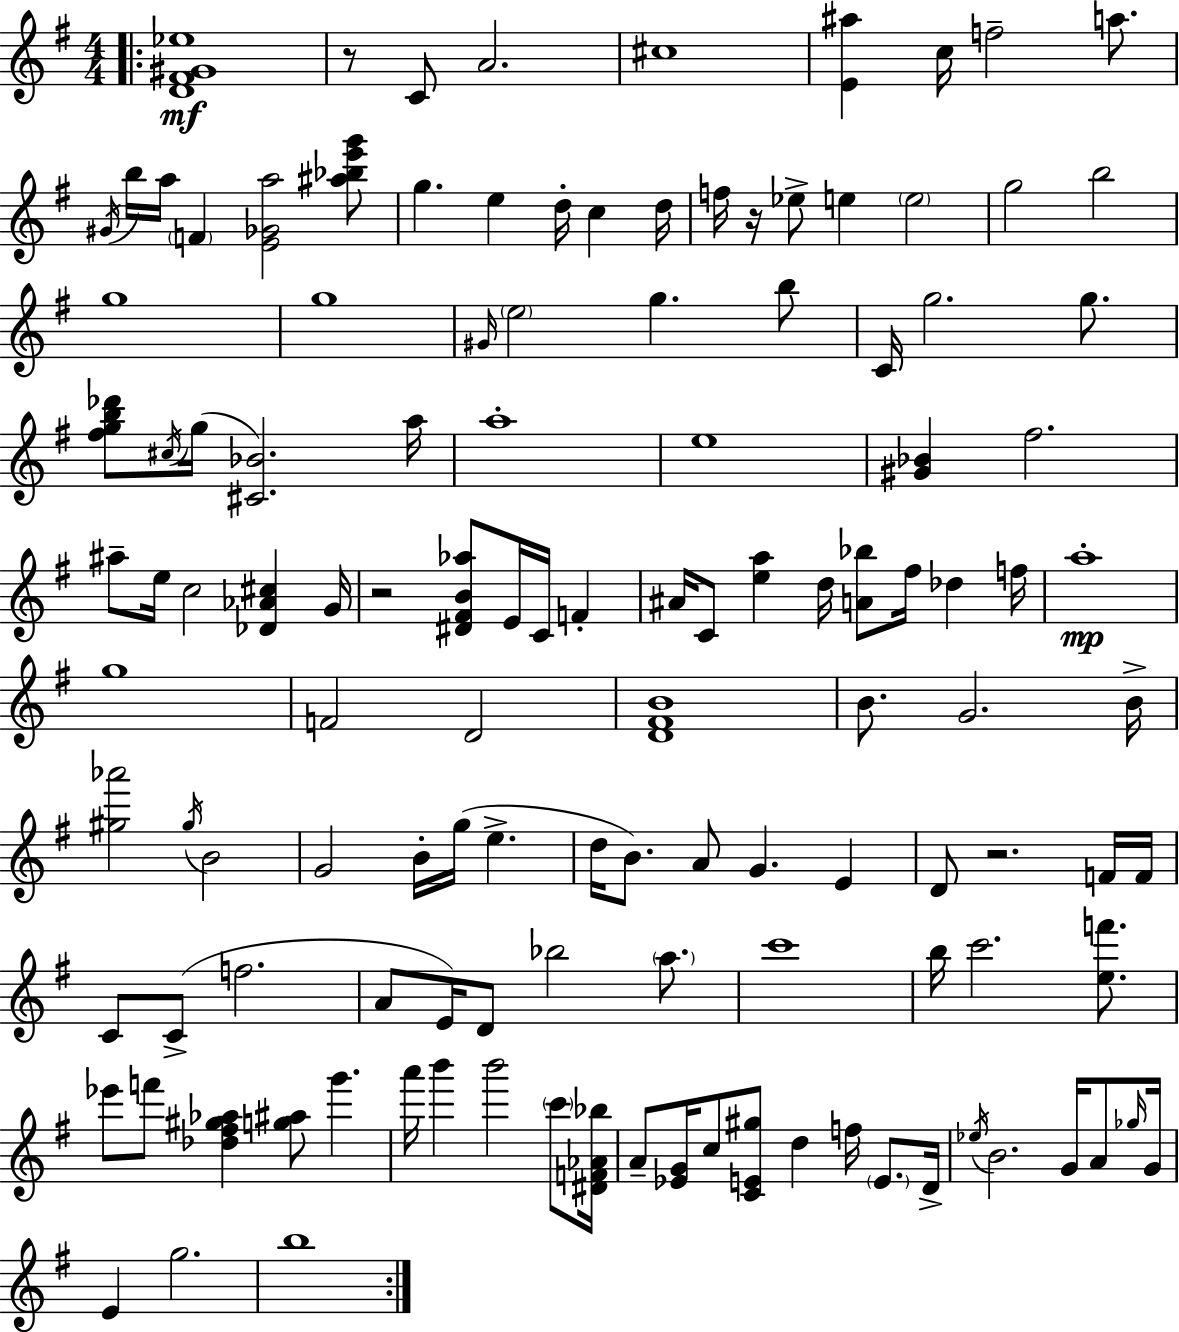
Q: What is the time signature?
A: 4/4